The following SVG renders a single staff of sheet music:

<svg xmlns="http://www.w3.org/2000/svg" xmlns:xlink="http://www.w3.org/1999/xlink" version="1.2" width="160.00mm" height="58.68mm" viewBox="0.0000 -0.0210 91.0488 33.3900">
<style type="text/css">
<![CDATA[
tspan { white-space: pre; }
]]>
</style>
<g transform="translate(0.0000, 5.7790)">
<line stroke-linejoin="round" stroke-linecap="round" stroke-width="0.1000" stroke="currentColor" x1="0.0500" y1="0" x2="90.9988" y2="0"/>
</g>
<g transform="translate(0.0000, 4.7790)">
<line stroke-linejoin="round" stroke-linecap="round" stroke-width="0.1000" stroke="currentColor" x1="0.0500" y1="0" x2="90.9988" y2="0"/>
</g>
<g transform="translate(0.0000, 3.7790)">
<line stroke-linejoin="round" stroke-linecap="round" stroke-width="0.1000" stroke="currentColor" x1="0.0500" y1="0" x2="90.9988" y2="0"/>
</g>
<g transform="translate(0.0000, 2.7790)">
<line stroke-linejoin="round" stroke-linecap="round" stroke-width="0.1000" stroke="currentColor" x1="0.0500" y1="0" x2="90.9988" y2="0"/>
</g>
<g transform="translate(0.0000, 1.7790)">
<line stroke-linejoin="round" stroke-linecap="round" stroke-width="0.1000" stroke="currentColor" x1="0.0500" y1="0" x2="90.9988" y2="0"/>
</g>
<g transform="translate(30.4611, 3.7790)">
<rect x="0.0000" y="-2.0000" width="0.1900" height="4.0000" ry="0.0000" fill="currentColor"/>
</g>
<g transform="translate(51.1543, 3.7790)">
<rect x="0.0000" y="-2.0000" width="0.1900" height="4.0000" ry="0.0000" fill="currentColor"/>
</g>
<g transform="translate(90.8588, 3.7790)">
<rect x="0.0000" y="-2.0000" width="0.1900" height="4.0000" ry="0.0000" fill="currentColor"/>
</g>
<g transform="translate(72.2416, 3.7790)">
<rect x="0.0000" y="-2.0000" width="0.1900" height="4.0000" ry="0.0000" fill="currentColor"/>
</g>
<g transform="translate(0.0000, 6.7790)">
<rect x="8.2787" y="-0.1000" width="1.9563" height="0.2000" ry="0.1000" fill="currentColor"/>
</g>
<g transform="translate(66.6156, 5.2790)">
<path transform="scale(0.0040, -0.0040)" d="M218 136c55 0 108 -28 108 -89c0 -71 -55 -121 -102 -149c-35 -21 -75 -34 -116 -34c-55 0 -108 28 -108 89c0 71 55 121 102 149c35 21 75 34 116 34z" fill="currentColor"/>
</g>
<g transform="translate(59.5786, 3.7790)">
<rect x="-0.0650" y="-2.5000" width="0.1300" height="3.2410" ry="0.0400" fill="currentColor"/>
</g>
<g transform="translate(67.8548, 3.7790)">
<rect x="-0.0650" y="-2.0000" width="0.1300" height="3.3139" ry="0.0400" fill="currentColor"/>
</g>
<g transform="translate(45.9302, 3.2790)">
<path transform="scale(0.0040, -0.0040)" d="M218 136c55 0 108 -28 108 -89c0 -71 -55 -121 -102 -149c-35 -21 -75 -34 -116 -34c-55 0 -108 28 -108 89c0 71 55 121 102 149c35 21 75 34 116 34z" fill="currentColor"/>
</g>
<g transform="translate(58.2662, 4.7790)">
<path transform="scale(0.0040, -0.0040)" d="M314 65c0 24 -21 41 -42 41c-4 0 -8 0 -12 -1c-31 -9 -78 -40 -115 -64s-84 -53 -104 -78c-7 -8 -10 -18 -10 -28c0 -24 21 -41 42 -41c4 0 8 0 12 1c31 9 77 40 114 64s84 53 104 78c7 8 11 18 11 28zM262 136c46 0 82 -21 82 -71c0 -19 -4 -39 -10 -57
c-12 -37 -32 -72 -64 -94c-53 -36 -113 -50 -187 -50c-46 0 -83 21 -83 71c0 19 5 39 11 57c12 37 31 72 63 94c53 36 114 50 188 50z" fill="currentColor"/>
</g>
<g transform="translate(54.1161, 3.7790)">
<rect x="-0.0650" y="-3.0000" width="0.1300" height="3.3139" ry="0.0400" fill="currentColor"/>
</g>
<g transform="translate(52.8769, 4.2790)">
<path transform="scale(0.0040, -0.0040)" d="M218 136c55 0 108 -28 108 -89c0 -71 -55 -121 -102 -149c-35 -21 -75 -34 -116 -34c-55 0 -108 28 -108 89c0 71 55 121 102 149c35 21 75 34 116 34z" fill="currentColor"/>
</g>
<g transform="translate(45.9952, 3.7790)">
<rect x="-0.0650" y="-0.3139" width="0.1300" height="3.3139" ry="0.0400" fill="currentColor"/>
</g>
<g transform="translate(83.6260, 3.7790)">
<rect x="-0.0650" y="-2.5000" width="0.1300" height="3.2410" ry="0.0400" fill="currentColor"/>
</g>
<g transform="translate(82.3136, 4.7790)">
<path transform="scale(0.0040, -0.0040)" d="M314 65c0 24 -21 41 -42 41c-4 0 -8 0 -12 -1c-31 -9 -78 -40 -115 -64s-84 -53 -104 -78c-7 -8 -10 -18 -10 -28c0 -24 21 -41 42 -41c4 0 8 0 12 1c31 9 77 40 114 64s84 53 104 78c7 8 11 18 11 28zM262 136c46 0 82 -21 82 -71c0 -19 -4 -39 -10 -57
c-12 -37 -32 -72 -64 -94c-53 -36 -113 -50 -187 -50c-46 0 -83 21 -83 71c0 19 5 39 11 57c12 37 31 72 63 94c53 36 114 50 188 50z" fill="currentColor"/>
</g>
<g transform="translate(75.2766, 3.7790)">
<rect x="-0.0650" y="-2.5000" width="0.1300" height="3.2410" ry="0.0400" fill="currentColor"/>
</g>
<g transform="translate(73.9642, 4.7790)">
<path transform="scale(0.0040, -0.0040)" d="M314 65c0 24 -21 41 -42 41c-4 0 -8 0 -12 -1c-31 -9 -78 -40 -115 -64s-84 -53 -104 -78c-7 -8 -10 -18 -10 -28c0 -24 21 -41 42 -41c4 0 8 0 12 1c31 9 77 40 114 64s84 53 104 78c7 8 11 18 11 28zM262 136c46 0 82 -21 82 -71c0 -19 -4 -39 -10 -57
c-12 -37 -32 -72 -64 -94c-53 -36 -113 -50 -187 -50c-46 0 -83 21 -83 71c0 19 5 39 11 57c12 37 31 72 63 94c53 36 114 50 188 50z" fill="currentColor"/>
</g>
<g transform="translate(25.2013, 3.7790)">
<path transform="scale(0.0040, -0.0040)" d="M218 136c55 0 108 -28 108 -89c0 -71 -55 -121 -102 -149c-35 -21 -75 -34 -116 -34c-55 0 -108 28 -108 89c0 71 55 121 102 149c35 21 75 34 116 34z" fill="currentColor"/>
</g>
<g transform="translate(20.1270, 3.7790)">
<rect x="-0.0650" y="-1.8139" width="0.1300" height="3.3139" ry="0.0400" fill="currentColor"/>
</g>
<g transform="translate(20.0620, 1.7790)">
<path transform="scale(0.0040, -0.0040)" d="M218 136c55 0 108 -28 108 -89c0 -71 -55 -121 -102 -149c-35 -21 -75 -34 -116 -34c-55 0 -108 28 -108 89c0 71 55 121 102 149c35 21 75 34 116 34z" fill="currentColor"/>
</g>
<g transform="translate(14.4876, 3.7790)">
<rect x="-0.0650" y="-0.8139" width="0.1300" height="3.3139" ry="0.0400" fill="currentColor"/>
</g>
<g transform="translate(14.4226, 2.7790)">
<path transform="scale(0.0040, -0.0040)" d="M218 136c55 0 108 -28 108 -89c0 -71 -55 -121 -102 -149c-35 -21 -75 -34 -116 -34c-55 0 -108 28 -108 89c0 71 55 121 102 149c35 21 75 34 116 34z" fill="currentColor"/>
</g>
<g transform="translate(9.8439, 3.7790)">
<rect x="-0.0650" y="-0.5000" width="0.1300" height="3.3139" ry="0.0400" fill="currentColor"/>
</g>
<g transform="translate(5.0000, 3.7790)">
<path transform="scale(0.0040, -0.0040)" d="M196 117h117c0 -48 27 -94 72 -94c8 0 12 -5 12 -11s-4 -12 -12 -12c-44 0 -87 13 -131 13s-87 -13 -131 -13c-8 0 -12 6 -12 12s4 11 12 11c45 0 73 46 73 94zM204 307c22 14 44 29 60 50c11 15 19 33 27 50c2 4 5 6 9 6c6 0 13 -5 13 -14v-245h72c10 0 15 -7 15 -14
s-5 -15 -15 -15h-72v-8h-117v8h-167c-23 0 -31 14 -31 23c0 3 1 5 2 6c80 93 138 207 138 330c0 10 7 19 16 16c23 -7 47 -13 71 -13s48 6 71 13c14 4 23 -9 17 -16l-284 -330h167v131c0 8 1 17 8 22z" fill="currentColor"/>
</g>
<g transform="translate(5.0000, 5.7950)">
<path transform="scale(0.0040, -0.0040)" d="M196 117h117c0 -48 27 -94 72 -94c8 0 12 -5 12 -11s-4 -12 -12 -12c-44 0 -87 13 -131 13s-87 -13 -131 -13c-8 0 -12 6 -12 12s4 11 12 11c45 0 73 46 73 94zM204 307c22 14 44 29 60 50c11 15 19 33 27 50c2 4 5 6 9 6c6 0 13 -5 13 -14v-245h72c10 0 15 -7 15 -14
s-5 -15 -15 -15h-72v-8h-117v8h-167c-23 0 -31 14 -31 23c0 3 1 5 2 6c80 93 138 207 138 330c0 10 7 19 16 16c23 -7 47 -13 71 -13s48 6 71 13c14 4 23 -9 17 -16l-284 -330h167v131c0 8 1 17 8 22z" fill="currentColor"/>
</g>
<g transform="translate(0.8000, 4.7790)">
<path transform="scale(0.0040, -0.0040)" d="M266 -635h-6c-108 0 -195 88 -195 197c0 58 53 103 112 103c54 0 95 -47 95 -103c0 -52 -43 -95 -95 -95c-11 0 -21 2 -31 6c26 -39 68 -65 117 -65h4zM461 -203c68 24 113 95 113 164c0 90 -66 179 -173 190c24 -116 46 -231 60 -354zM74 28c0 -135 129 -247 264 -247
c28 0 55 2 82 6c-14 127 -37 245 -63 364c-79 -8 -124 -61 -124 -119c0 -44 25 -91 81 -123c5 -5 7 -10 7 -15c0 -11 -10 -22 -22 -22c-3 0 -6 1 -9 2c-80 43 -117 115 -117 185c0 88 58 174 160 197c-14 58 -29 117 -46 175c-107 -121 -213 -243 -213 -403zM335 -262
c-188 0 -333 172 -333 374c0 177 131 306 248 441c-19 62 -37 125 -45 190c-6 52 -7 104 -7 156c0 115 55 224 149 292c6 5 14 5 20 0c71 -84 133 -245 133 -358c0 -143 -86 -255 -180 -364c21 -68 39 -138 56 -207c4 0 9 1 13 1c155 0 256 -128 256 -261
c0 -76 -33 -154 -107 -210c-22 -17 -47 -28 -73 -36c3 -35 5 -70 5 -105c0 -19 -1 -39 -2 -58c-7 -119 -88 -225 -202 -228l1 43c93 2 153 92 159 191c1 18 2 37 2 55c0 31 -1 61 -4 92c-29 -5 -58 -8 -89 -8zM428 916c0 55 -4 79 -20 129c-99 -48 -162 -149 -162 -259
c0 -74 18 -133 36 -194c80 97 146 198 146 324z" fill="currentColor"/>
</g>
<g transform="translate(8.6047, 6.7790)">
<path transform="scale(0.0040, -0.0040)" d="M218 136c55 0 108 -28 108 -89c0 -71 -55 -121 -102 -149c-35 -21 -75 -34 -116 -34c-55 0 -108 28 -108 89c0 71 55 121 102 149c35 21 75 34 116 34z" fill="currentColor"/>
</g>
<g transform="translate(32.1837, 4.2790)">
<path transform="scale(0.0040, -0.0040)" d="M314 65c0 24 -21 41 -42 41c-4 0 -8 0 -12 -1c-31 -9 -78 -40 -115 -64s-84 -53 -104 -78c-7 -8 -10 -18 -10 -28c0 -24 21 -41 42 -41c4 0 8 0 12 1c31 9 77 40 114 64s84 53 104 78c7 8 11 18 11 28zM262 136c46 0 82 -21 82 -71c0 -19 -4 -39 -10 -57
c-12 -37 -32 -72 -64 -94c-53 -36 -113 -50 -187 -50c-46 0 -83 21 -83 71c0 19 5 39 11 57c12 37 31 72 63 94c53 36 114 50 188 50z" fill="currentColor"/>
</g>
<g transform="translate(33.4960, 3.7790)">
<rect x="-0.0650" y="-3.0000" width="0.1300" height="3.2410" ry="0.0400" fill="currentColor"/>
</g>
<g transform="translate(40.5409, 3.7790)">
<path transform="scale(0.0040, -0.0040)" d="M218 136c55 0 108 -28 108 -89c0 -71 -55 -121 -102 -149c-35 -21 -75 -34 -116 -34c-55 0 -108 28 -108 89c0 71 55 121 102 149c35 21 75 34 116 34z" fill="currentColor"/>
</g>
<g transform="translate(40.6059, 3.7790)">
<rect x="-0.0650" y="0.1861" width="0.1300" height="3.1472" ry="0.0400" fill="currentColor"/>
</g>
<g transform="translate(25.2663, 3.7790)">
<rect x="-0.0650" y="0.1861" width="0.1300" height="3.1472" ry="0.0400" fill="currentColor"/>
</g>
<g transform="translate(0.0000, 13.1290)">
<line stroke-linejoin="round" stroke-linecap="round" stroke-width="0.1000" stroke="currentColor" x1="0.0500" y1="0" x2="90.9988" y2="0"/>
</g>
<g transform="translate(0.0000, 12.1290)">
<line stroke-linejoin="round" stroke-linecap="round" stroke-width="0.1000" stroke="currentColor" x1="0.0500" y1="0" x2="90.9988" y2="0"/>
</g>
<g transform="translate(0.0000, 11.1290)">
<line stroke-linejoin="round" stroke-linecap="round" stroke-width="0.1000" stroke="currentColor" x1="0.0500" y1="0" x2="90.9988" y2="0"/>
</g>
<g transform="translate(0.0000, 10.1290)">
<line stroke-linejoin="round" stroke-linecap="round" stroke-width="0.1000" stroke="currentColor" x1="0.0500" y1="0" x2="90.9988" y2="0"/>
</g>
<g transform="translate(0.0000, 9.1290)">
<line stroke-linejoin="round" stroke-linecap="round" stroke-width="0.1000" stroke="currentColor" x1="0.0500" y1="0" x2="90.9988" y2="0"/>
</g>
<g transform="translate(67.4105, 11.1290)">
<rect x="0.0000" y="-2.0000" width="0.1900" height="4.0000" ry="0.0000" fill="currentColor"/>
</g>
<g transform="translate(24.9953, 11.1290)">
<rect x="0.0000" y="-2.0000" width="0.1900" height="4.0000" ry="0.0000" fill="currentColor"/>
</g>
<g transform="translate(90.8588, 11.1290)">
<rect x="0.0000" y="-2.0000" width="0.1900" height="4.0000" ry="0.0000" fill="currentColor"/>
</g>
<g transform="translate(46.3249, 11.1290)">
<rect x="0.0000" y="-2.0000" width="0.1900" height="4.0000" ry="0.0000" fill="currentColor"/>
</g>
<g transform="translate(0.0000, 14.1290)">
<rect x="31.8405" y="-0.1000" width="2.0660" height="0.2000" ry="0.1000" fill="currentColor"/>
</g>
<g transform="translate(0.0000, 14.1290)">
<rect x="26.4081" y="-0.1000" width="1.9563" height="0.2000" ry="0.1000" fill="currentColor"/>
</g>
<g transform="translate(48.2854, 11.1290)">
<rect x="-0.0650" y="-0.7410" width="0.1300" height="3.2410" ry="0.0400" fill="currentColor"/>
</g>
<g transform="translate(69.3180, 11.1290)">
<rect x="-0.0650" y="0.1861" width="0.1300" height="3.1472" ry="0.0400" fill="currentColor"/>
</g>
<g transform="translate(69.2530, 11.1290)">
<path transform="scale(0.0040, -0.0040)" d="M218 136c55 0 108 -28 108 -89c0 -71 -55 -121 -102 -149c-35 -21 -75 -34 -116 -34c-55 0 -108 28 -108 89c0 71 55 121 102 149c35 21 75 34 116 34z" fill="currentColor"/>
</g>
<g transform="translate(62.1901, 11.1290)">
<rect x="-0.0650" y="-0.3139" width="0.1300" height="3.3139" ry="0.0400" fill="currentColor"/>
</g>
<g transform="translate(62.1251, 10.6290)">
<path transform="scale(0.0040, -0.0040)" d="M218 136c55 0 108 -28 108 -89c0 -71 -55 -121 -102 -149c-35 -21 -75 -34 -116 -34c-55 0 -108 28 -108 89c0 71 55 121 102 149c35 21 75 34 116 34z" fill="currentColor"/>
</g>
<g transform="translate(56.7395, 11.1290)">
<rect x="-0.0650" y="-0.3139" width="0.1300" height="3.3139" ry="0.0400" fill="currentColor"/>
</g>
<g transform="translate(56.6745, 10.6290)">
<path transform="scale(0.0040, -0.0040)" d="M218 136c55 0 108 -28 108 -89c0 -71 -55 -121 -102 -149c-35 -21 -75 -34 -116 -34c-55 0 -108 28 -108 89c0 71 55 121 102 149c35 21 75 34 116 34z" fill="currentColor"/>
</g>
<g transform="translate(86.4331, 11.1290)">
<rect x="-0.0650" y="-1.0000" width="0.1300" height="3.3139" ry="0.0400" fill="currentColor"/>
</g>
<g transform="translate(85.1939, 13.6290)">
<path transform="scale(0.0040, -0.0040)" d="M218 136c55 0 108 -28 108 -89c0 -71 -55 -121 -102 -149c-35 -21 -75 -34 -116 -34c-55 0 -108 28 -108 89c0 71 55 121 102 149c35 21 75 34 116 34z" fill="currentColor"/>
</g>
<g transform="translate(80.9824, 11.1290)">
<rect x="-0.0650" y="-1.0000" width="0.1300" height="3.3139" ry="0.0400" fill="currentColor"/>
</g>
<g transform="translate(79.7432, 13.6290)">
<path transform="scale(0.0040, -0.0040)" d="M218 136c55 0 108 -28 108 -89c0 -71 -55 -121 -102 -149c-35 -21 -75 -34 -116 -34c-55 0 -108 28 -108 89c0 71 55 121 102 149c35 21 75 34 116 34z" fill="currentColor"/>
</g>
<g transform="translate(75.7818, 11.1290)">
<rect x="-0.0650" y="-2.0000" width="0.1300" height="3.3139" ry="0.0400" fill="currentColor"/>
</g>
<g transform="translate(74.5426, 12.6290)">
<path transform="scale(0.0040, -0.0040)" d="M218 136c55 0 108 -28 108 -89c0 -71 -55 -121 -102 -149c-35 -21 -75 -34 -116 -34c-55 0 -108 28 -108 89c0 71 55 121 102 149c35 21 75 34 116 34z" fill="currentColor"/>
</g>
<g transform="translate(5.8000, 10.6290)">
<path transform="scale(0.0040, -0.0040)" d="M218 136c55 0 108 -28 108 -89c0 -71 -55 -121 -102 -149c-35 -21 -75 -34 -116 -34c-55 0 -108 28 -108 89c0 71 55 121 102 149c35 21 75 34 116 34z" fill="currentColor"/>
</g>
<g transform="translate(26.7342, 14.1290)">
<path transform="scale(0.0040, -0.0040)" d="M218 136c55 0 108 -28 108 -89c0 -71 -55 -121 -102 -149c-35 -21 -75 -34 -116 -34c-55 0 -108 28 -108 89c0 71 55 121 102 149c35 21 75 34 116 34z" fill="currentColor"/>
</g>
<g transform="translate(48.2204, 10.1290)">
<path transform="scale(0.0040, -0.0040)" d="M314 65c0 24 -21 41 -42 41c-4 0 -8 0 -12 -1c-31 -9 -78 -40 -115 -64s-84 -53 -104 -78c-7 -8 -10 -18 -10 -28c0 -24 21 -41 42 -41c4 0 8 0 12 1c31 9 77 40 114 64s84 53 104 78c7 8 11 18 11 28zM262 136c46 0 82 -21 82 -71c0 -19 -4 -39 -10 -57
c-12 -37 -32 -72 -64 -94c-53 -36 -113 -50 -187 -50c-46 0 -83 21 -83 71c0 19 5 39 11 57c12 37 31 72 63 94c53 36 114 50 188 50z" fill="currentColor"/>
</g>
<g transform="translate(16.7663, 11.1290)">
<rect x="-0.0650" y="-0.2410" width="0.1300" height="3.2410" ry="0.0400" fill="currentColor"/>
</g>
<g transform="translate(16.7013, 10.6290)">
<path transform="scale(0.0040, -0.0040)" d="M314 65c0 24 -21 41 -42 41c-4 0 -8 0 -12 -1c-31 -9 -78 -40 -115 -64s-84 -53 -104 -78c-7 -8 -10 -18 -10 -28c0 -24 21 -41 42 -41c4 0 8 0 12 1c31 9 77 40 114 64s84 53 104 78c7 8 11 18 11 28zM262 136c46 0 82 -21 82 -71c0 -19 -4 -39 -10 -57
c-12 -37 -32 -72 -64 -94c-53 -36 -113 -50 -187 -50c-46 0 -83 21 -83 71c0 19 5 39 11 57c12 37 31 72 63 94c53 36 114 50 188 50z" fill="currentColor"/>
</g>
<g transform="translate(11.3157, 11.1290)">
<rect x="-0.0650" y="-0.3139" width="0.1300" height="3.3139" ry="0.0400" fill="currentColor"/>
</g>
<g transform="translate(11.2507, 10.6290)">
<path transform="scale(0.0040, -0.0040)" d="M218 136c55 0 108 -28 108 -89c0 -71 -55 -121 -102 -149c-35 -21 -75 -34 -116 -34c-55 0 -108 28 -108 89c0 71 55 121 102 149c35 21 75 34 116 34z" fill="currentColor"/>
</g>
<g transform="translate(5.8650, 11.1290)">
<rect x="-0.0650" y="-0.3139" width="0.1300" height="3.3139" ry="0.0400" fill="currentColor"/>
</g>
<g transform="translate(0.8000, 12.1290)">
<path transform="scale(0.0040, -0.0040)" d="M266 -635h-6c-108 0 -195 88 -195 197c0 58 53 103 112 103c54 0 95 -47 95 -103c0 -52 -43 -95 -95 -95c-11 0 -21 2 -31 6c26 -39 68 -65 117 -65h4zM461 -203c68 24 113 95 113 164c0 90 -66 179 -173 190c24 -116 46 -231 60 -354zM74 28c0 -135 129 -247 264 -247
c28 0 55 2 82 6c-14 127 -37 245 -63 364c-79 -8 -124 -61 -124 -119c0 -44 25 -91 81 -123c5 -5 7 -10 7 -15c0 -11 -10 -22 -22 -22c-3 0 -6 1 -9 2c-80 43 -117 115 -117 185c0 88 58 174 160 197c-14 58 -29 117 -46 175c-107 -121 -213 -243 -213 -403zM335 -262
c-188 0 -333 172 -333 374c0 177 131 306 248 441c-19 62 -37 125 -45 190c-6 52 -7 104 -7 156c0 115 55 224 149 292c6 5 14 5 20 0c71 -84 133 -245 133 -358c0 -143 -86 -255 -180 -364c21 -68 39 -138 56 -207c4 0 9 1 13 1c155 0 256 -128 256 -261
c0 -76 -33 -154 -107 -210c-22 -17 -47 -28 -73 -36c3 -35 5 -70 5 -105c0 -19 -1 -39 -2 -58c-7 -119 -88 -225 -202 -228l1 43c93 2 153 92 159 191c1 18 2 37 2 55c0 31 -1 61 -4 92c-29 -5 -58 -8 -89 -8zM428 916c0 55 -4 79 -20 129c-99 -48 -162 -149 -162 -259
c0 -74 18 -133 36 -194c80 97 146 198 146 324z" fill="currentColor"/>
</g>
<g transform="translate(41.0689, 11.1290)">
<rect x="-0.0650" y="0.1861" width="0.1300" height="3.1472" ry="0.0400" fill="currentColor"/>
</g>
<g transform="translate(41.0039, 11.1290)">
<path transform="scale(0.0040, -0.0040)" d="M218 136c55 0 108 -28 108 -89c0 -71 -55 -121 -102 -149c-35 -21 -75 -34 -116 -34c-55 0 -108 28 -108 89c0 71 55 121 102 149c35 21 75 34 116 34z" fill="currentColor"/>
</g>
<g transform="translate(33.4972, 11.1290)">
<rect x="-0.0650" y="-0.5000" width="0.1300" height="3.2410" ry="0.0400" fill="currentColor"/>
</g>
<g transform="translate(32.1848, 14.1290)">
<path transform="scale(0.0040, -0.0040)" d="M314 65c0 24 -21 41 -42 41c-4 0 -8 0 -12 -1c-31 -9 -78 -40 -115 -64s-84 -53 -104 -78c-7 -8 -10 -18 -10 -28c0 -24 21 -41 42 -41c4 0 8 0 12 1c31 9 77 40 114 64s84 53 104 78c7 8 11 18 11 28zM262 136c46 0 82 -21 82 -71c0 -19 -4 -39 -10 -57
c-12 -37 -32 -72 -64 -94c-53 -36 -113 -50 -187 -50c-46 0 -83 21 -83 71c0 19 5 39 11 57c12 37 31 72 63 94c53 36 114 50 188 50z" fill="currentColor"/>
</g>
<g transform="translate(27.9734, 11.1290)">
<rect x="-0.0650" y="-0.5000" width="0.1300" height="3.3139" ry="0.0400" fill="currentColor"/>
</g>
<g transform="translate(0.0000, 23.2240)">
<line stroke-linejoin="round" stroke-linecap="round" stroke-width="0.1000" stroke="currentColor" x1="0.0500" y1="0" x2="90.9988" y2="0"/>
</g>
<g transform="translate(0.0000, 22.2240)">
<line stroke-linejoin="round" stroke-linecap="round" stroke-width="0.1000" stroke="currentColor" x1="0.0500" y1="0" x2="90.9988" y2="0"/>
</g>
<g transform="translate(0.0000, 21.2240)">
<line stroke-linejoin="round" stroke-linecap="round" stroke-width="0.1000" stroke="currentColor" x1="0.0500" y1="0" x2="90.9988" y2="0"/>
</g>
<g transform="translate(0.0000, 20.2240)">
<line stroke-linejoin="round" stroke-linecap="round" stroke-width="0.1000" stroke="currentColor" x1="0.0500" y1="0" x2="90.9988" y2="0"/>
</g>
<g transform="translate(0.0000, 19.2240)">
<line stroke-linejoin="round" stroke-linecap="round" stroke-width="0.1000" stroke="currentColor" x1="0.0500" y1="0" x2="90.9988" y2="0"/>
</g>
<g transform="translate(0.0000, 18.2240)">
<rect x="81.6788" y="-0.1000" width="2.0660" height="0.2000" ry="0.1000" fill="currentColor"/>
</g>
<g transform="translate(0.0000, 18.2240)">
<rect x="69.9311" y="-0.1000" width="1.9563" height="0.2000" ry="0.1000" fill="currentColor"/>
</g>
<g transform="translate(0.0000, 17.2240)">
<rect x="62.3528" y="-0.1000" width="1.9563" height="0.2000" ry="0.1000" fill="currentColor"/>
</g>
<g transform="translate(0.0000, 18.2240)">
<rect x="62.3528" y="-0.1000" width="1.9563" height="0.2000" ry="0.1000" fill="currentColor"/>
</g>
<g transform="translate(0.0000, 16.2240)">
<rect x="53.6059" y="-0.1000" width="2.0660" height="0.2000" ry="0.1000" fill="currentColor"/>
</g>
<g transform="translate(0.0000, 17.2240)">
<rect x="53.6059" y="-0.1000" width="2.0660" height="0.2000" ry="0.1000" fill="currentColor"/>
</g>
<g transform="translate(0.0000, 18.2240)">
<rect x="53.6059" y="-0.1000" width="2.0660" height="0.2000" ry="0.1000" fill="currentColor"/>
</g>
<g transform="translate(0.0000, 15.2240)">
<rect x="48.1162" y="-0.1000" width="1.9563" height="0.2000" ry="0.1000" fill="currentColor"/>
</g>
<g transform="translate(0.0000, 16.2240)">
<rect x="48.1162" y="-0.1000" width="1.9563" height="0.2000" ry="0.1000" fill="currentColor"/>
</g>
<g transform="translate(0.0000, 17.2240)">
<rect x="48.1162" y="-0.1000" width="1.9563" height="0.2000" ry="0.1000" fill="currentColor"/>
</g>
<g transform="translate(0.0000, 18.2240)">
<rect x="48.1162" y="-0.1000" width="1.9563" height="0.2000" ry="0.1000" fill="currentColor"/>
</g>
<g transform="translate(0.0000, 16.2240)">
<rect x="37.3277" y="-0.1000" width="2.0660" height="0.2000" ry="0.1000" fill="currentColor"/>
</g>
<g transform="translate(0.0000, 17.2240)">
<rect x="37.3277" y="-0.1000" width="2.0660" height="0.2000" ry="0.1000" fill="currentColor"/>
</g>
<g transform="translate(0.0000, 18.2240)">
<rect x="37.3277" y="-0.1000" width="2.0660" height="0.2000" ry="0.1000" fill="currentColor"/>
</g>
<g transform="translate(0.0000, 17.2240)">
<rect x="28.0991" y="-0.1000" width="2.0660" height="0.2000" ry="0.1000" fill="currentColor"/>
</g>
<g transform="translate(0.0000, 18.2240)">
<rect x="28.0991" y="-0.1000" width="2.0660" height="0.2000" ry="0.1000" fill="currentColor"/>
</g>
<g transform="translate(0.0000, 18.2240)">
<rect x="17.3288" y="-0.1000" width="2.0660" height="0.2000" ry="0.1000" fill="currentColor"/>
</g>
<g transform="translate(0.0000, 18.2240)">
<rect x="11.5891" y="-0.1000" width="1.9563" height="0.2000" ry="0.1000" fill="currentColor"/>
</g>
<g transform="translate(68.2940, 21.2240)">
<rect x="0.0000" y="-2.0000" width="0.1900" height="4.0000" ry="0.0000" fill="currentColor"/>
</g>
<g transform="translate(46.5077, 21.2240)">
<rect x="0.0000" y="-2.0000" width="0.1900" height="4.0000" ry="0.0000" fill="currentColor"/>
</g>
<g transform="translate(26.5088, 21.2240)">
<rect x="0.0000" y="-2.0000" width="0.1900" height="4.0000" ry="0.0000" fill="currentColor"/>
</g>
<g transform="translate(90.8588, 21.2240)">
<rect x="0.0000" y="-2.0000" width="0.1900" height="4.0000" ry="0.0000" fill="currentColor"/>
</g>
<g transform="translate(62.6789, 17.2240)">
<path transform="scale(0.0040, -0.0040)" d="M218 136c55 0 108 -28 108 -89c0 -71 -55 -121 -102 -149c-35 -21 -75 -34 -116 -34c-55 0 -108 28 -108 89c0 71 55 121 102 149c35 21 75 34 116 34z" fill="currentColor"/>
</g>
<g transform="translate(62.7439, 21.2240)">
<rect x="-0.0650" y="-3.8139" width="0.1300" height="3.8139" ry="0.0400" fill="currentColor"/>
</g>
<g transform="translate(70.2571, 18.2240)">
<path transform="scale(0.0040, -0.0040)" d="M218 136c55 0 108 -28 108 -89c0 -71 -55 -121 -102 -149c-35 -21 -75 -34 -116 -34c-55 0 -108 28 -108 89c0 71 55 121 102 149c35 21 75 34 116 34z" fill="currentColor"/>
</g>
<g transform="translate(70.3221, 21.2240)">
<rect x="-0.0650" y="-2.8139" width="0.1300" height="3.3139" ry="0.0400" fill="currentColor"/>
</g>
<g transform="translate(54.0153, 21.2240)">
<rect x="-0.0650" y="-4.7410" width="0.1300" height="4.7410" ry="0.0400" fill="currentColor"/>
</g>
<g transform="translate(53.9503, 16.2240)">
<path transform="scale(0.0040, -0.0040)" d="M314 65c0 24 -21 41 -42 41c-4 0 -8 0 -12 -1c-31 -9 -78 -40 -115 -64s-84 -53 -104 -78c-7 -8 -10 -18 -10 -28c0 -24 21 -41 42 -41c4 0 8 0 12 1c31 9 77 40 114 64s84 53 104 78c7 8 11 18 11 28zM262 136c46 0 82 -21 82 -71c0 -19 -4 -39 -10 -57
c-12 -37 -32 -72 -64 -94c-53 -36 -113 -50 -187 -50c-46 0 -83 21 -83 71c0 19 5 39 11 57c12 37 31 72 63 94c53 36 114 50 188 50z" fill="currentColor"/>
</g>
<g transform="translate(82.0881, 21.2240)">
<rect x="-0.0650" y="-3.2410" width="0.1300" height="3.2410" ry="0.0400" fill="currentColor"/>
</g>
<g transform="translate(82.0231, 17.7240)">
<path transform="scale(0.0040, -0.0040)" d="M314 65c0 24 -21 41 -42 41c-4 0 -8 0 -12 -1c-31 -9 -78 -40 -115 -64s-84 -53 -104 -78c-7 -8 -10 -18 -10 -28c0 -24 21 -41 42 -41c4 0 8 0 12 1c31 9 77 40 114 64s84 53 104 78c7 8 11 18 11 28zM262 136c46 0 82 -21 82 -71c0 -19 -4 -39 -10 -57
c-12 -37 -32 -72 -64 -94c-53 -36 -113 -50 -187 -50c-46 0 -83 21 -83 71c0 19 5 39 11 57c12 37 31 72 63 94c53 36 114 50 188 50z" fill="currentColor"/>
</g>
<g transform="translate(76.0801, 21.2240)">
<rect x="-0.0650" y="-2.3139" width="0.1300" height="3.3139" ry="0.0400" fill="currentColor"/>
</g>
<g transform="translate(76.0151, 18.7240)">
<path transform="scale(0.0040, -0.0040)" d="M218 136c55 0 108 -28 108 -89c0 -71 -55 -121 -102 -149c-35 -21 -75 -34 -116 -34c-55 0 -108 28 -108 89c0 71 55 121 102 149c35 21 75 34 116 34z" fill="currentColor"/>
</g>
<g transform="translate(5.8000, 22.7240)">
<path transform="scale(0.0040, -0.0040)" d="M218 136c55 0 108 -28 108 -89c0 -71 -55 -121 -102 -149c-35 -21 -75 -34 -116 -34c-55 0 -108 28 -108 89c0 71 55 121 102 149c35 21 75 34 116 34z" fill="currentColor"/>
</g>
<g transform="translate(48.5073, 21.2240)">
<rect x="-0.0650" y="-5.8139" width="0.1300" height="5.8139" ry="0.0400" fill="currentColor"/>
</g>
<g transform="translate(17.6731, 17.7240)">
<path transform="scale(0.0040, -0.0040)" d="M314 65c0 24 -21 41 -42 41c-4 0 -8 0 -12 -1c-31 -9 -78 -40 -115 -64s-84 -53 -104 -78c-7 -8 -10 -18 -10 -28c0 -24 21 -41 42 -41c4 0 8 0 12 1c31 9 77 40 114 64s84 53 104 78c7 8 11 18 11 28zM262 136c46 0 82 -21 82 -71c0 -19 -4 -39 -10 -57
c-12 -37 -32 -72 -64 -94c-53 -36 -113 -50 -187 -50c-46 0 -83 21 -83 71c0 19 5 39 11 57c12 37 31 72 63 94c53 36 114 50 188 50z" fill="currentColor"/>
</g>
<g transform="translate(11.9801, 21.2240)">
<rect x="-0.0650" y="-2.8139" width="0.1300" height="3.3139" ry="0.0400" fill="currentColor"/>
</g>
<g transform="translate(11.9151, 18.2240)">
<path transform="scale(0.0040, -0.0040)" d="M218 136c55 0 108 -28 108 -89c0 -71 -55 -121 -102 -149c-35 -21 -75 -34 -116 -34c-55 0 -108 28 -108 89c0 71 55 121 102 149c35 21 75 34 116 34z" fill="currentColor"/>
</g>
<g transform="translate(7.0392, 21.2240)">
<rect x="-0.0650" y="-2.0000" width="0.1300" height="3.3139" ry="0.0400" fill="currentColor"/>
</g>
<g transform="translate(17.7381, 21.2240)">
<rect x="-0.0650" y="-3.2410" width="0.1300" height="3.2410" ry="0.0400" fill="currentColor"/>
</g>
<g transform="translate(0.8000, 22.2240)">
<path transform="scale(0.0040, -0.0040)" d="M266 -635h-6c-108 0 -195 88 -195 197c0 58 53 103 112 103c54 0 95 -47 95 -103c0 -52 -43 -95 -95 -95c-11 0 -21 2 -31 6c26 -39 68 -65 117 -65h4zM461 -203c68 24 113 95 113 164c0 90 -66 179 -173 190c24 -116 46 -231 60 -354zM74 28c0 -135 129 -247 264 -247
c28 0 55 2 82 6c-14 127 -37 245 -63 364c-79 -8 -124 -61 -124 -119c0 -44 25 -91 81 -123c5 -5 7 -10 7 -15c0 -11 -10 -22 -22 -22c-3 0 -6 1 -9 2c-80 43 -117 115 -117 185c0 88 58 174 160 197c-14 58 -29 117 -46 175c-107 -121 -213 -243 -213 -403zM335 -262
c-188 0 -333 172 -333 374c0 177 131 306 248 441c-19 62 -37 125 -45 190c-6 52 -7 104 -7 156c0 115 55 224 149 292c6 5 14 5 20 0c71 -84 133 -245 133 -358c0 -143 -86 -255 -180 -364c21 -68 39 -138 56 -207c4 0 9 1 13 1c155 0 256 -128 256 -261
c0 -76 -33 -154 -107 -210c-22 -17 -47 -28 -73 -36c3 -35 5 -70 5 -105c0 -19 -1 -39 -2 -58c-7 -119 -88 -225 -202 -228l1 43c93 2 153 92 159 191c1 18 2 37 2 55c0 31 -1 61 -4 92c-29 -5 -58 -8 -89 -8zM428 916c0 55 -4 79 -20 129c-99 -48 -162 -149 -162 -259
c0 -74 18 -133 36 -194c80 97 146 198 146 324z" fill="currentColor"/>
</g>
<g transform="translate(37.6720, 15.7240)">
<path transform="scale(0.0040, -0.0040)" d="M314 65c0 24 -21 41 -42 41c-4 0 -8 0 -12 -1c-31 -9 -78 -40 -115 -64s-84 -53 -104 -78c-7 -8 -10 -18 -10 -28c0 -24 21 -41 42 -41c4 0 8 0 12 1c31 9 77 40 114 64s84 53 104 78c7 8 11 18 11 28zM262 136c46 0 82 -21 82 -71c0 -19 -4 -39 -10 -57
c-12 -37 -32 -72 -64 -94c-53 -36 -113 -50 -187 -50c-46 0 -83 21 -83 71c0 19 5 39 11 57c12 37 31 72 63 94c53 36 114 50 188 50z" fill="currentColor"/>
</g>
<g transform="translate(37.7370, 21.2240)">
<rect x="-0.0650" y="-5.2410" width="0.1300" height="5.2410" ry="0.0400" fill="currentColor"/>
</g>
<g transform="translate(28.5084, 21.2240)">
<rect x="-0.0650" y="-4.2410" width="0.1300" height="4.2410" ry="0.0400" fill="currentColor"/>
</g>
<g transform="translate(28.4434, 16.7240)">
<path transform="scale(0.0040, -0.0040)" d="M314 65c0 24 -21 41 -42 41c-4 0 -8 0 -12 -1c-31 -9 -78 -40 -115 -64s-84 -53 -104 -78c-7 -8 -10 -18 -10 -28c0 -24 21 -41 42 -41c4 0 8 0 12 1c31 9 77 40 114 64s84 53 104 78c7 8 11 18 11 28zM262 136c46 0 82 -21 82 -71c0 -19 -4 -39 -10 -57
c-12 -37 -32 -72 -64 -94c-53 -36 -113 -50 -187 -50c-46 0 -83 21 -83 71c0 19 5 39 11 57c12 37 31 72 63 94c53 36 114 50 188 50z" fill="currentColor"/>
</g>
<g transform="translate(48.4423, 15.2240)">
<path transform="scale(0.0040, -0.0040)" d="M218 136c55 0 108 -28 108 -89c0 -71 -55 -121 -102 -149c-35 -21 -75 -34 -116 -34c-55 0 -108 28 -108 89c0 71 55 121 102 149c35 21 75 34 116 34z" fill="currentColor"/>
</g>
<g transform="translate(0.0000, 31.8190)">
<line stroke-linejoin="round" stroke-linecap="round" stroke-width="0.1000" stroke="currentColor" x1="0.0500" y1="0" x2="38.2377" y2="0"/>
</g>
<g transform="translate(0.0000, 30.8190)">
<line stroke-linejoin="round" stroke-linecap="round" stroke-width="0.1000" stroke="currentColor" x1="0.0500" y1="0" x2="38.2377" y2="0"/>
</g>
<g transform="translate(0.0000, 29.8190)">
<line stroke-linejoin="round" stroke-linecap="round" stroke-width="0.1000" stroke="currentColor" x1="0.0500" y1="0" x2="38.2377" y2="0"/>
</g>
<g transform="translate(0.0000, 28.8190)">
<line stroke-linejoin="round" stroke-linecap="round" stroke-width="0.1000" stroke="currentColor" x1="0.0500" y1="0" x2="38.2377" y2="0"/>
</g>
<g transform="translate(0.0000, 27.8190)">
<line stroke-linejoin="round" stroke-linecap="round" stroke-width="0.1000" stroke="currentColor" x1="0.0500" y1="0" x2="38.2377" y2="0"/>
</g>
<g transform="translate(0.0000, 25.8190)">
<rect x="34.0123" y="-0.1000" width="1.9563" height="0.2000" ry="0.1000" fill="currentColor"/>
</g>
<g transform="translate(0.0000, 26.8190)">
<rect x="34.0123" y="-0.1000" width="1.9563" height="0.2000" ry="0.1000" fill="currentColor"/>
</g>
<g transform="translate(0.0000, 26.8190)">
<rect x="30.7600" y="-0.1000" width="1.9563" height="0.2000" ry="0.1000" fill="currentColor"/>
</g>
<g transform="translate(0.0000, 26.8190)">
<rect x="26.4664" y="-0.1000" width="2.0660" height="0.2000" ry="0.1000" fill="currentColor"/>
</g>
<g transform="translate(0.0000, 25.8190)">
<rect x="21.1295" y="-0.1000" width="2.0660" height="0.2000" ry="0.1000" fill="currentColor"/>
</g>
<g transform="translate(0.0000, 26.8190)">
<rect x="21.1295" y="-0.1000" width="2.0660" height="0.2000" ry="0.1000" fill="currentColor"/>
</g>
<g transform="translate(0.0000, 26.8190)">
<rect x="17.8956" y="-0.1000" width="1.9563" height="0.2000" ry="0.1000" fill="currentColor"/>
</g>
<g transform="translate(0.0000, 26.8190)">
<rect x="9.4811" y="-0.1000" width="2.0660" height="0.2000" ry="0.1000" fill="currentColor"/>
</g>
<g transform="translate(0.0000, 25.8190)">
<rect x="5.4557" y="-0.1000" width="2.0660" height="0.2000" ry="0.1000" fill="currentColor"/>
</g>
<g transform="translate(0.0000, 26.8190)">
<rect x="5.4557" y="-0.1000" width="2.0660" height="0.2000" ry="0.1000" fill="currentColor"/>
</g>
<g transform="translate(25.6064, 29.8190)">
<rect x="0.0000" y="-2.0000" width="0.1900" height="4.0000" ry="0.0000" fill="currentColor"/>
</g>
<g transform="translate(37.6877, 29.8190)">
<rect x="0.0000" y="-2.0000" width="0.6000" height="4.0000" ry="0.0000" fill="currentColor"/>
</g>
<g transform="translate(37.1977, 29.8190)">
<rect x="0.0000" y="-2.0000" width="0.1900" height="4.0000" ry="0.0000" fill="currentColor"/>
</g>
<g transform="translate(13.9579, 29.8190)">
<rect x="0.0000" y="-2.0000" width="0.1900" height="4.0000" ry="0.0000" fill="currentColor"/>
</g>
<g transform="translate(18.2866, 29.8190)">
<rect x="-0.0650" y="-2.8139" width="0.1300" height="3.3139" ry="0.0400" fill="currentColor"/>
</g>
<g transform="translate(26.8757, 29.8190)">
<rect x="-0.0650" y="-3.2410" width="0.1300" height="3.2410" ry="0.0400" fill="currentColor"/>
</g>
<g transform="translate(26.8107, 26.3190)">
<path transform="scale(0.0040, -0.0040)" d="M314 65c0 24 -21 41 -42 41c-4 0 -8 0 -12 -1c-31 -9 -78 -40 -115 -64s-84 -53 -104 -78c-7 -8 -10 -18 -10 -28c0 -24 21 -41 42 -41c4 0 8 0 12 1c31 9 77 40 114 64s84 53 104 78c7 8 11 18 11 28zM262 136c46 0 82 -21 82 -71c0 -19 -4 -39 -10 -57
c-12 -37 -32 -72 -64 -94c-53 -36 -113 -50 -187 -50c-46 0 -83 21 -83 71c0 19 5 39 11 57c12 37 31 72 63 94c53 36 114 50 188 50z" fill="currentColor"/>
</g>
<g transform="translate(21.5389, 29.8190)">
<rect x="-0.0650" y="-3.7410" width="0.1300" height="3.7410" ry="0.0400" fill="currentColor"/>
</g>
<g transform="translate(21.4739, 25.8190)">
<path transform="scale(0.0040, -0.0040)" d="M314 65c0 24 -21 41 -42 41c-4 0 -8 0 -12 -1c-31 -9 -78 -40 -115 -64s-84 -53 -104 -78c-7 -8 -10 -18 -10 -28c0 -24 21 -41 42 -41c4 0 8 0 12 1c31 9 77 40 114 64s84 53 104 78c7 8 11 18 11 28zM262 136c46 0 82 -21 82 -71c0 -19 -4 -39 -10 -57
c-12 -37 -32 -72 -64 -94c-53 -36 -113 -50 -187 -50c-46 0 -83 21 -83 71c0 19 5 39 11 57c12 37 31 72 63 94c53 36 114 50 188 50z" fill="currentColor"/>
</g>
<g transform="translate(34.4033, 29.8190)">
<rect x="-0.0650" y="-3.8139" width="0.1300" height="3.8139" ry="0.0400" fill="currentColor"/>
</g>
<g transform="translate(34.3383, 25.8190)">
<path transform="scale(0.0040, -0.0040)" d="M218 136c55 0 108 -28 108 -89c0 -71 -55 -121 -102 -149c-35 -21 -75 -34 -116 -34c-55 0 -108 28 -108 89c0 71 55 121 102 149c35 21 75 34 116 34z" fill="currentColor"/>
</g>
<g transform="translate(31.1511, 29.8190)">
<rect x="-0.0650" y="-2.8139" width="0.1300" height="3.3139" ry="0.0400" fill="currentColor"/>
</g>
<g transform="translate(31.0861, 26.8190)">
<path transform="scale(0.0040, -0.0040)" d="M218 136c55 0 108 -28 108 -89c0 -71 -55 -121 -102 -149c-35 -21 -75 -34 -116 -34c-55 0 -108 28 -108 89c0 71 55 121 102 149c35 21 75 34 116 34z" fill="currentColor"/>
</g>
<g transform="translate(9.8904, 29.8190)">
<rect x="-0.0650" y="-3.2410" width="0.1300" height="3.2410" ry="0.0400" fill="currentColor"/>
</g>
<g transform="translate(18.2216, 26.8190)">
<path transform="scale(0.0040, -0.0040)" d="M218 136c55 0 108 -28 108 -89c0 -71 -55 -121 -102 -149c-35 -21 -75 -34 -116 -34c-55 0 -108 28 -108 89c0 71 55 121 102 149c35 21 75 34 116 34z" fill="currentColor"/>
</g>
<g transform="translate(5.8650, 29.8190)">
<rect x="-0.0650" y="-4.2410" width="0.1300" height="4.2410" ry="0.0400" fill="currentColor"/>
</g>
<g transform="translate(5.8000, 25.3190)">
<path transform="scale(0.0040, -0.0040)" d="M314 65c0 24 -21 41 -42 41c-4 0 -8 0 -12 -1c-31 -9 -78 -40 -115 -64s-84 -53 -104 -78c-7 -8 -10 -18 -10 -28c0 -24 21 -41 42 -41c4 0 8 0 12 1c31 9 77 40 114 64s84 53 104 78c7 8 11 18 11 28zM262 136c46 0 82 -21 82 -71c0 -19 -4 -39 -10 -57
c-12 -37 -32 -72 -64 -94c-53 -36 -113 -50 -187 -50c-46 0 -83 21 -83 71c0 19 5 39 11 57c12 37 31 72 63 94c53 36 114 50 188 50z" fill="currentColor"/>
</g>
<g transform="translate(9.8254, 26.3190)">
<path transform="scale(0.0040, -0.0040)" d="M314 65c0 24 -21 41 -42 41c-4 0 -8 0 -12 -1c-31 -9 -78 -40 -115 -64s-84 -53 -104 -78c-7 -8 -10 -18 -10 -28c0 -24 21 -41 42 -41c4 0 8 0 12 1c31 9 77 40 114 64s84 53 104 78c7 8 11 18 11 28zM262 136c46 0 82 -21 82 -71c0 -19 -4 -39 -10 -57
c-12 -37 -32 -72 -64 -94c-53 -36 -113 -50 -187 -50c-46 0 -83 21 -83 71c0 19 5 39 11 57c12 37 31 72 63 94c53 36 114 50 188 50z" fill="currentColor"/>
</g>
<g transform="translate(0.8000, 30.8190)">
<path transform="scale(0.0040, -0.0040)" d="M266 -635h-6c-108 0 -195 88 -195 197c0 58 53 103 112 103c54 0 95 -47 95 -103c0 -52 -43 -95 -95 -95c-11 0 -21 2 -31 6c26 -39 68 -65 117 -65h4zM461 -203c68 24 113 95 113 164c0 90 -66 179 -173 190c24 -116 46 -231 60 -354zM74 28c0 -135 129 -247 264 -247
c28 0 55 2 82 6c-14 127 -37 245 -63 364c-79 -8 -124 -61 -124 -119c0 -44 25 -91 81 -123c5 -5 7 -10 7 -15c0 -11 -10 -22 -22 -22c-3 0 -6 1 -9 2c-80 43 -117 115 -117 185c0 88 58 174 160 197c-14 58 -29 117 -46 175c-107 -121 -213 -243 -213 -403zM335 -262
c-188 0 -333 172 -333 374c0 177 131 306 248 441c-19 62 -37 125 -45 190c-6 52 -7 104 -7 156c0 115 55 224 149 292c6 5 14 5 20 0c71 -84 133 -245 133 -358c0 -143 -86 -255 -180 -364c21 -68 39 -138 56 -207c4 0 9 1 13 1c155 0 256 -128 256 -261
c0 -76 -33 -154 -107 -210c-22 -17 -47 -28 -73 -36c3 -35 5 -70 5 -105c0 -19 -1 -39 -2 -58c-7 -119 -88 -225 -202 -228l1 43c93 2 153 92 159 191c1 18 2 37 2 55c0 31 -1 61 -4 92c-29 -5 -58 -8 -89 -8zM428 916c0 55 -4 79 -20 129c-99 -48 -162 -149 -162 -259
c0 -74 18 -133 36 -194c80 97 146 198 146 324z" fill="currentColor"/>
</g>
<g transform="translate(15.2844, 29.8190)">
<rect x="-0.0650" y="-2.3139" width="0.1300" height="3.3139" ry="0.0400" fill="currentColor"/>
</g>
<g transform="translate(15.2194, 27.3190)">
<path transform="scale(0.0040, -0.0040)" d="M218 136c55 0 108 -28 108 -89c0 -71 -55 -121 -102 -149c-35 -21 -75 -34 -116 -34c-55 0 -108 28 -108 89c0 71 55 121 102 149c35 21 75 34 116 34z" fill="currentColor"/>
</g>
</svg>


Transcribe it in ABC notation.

X:1
T:
M:4/4
L:1/8
K:C
C2 d2 f2 B2 | A4 B2 c2 | A2 G4 F2 | G4 G4 |
c2 c2 c4 | C2 C4 B2 | d4 c2 c2 | B2 F2 D2 D2 |
F2 a2 b4 | d'4 f'4 | g'2 e'4 c'2 | a2 g2 b4 |
d'4 b4 | g2 a2 c'4 | b4 a2 c'2 |]